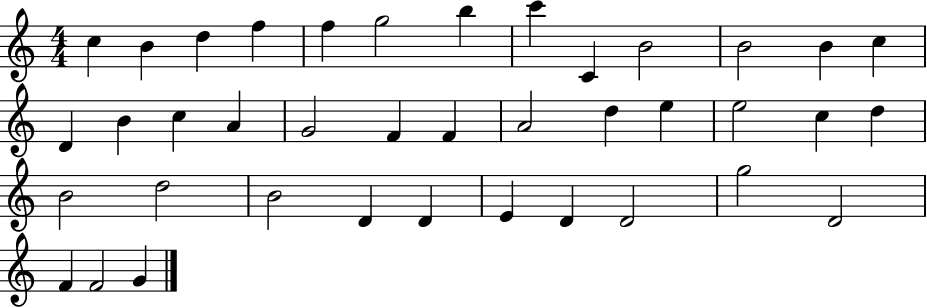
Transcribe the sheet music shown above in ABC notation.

X:1
T:
M:4/4
L:1/8
K:C
c2 B2 d2 f2 | f2 g4 b2 | c'2 C2 B4 | B4 B2 c2 |
D2 B2 c2 A2 | G4 F2 F2 | A4 d2 e2 | e4 c2 d2 |
B4 d4 | B4 D2 D2 | E2 D2 D4 | g4 D4 |
F2 F4 G2 |]